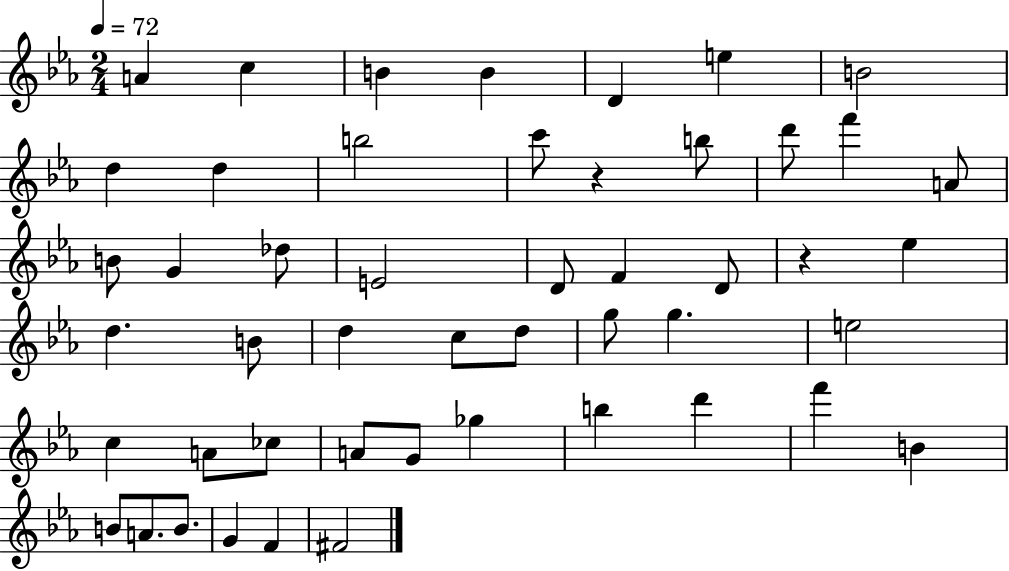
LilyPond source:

{
  \clef treble
  \numericTimeSignature
  \time 2/4
  \key ees \major
  \tempo 4 = 72
  a'4 c''4 | b'4 b'4 | d'4 e''4 | b'2 | \break d''4 d''4 | b''2 | c'''8 r4 b''8 | d'''8 f'''4 a'8 | \break b'8 g'4 des''8 | e'2 | d'8 f'4 d'8 | r4 ees''4 | \break d''4. b'8 | d''4 c''8 d''8 | g''8 g''4. | e''2 | \break c''4 a'8 ces''8 | a'8 g'8 ges''4 | b''4 d'''4 | f'''4 b'4 | \break b'8 a'8. b'8. | g'4 f'4 | fis'2 | \bar "|."
}